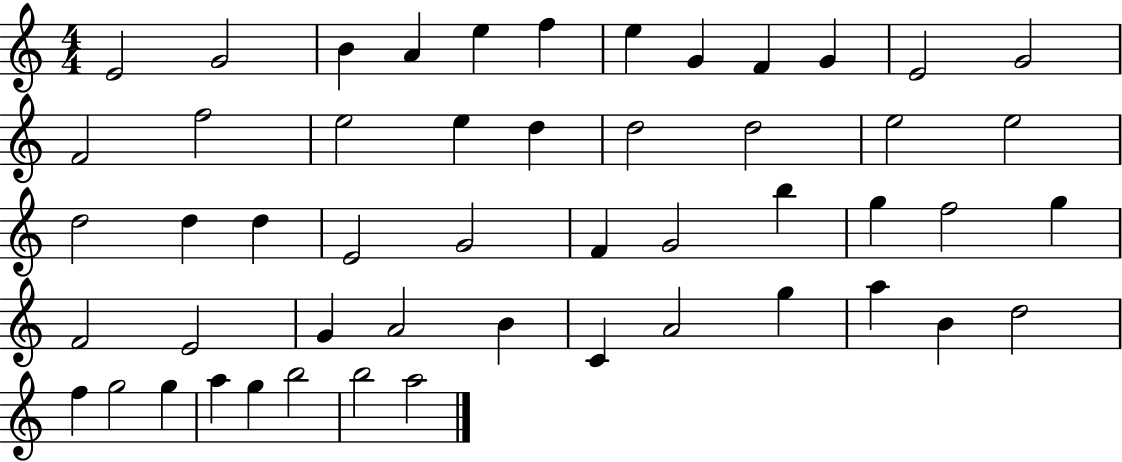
{
  \clef treble
  \numericTimeSignature
  \time 4/4
  \key c \major
  e'2 g'2 | b'4 a'4 e''4 f''4 | e''4 g'4 f'4 g'4 | e'2 g'2 | \break f'2 f''2 | e''2 e''4 d''4 | d''2 d''2 | e''2 e''2 | \break d''2 d''4 d''4 | e'2 g'2 | f'4 g'2 b''4 | g''4 f''2 g''4 | \break f'2 e'2 | g'4 a'2 b'4 | c'4 a'2 g''4 | a''4 b'4 d''2 | \break f''4 g''2 g''4 | a''4 g''4 b''2 | b''2 a''2 | \bar "|."
}